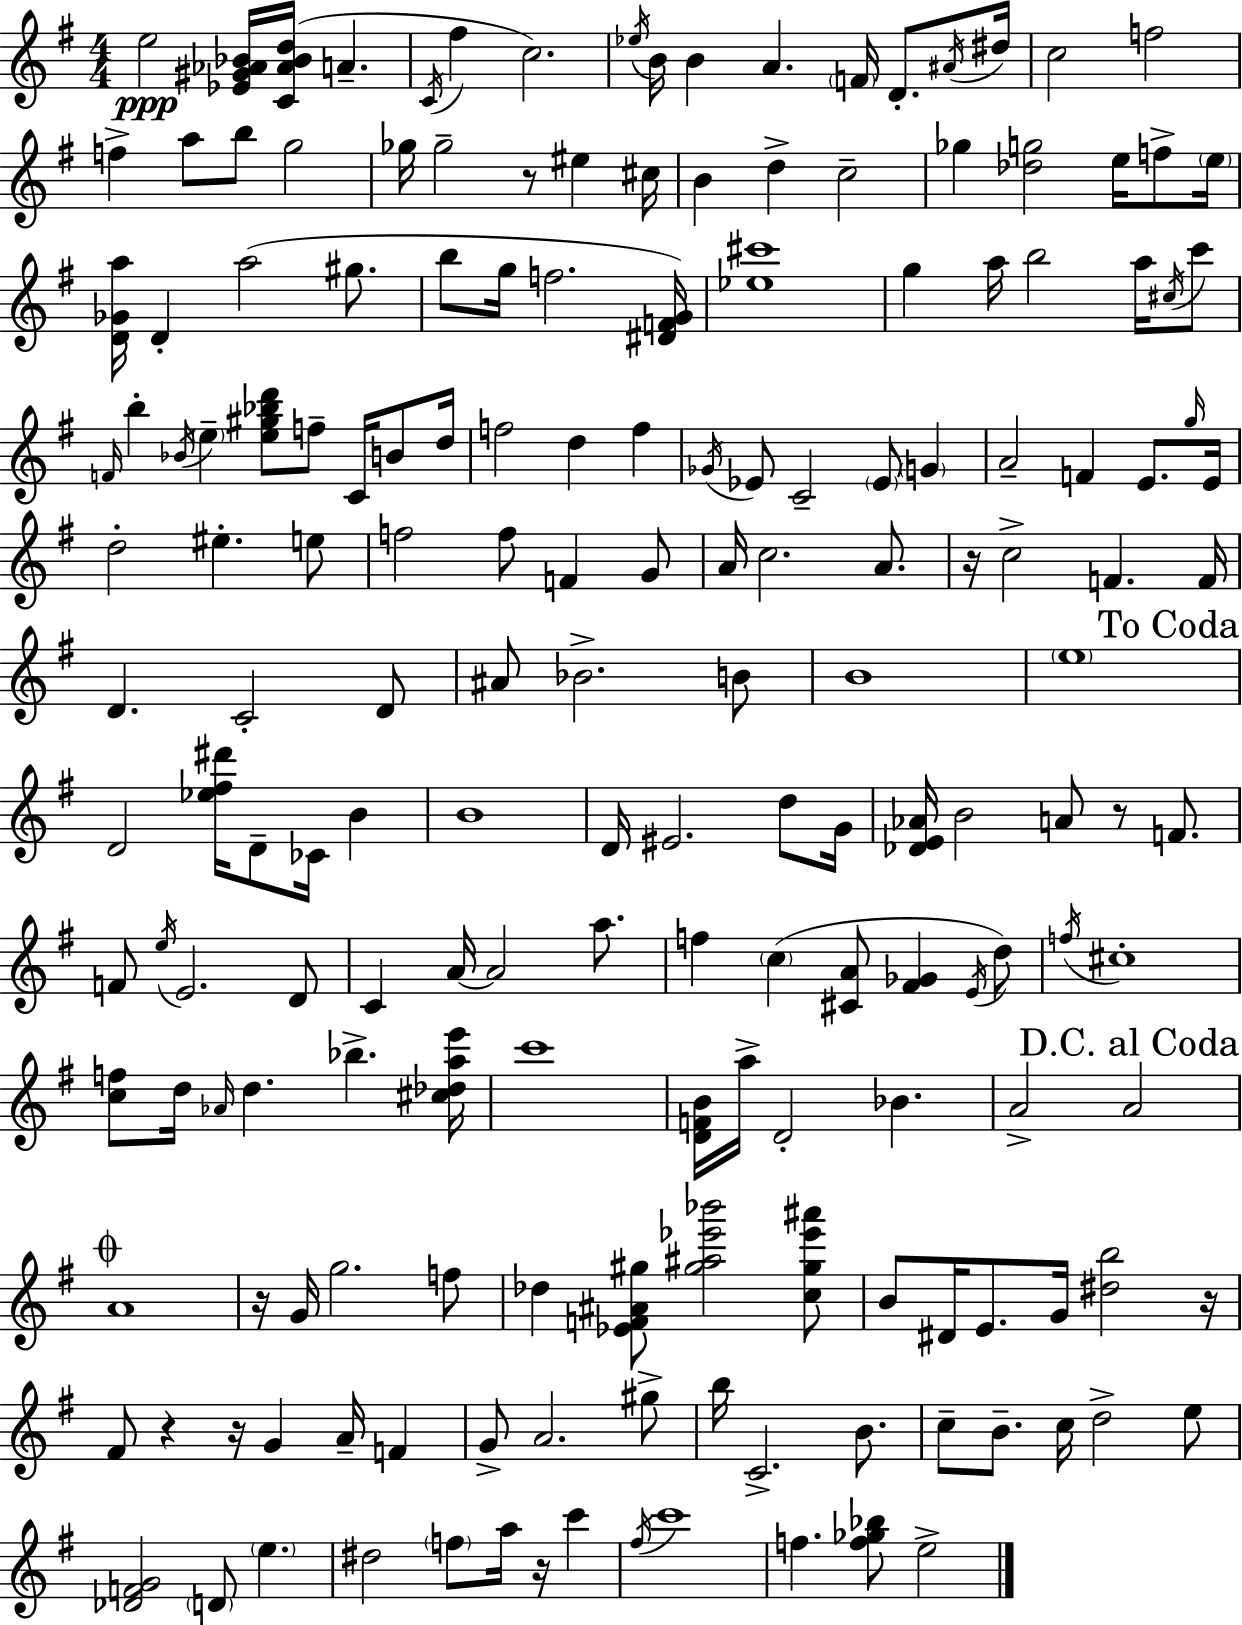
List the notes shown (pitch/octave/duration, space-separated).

E5/h [Eb4,G#4,Ab4,Bb4]/s [C4,Ab4,Bb4,D5]/s A4/q. {C4/s} F#5/q C5/h. {Eb5/s} B4/s B4/q A4/q. F4/s D4/e. {A#4/s} D#5/s C5/h F5/h F5/q A5/e B5/e G5/h Gb5/s Gb5/h R/e E#5/q C#5/s B4/q D5/q C5/h Gb5/q [Db5,G5]/h E5/s F5/e E5/s [D4,Gb4,A5]/s D4/q A5/h G#5/e. B5/e G5/s F5/h. [D#4,F4,G4]/s [Eb5,C#6]/w G5/q A5/s B5/h A5/s {C#5/s} C6/e {F4/s} B5/q {Bb4/s} E5/q [E5,G#5,Bb5,D6]/e F5/e C4/s B4/e D5/s F5/h D5/q F5/q {Gb4/s} Eb4/e C4/h Eb4/e G4/q A4/h F4/q E4/e. {G5/s} E4/s D5/h E#5/q. E5/e F5/h F5/e F4/q G4/e A4/s C5/h. A4/e. R/s C5/h F4/q. F4/s D4/q. C4/h D4/e A#4/e Bb4/h. B4/e B4/w E5/w D4/h [Eb5,F#5,D#6]/s D4/e Cb4/s B4/q B4/w D4/s E#4/h. D5/e G4/s [Db4,E4,Ab4]/s B4/h A4/e R/e F4/e. F4/e {E5/s} E4/h. D4/e C4/q A4/s A4/h A5/e. F5/q C5/q [C#4,A4]/e [F#4,Gb4]/q {E4/s} D5/e {F5/s} C#5/w [C5,F5]/e D5/s {Ab4/s} D5/q. Bb5/q. [C#5,Db5,A5,E6]/s C6/w [D4,F4,B4]/s A5/s D4/h Bb4/q. A4/h A4/h A4/w R/s G4/s G5/h. F5/e Db5/q [Eb4,F4,A#4,G#5]/e [G#5,A#5,Eb6,Bb6]/h [C5,G#5,Eb6,A#6]/e B4/e D#4/s E4/e. G4/s [D#5,B5]/h R/s F#4/e R/q R/s G4/q A4/s F4/q G4/e A4/h. G#5/e B5/s C4/h. B4/e. C5/e B4/e. C5/s D5/h E5/e [Db4,F4,G4]/h D4/e E5/q. D#5/h F5/e A5/s R/s C6/q {F#5/s} C6/w F5/q. [F5,Gb5,Bb5]/e E5/h